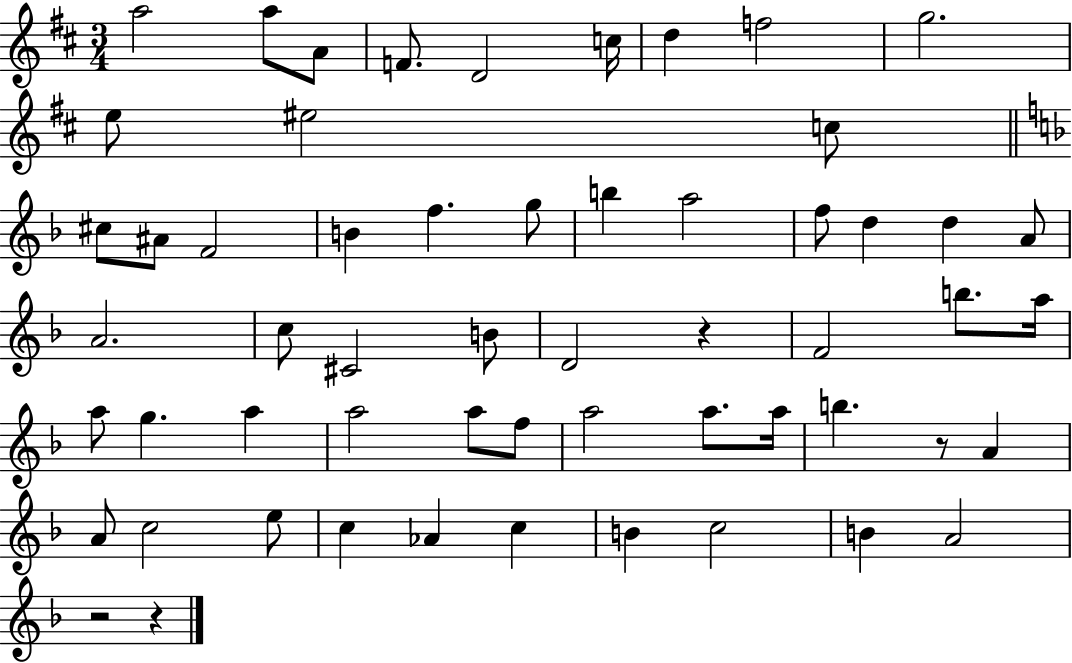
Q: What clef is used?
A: treble